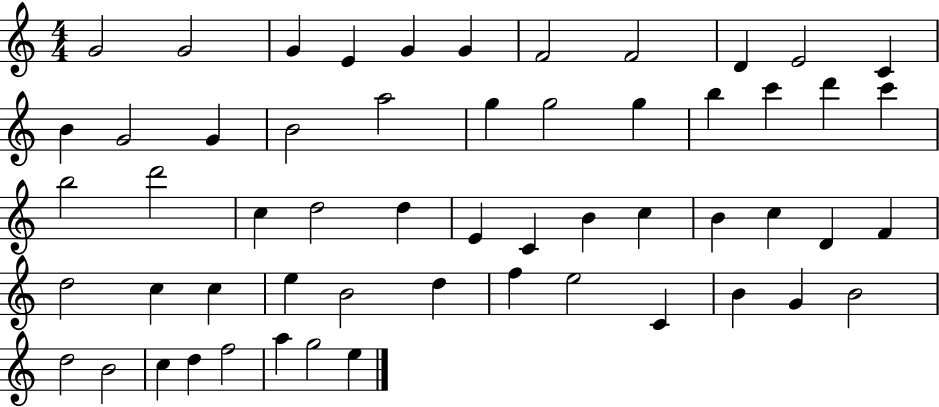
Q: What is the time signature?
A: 4/4